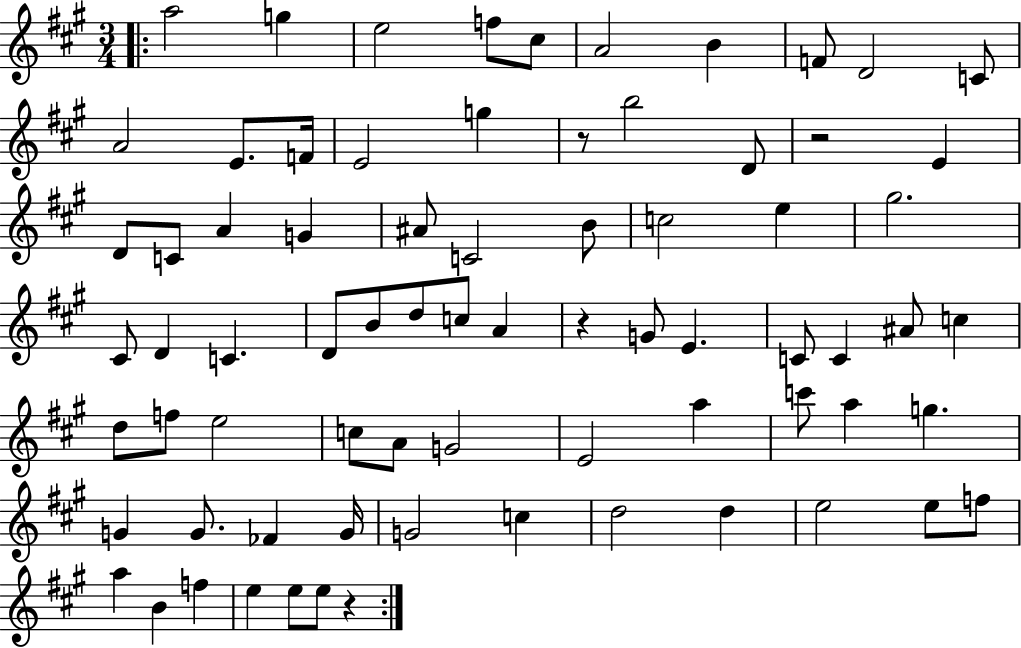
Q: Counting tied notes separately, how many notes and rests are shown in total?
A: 74